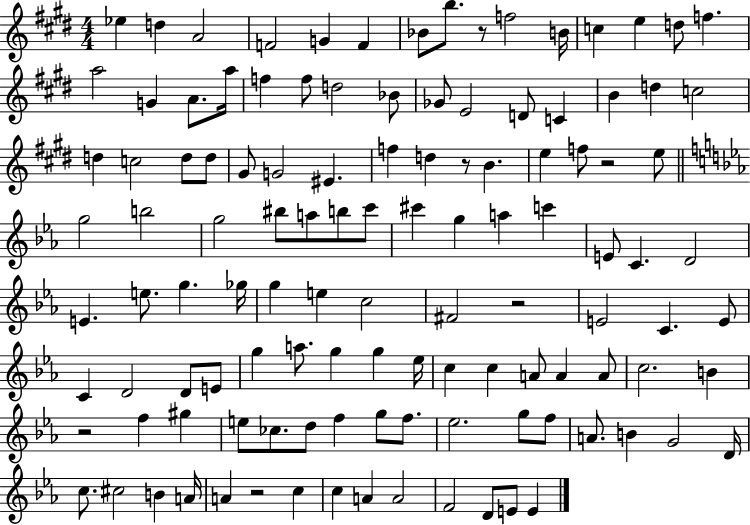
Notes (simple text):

Eb5/q D5/q A4/h F4/h G4/q F4/q Bb4/e B5/e. R/e F5/h B4/s C5/q E5/q D5/e F5/q. A5/h G4/q A4/e. A5/s F5/q F5/e D5/h Bb4/e Gb4/e E4/h D4/e C4/q B4/q D5/q C5/h D5/q C5/h D5/e D5/e G#4/e G4/h E#4/q. F5/q D5/q R/e B4/q. E5/q F5/e R/h E5/e G5/h B5/h G5/h B#5/e A5/e B5/e C6/e C#6/q G5/q A5/q C6/q E4/e C4/q. D4/h E4/q. E5/e. G5/q. Gb5/s G5/q E5/q C5/h F#4/h R/h E4/h C4/q. E4/e C4/q D4/h D4/e E4/e G5/q A5/e. G5/q G5/q Eb5/s C5/q C5/q A4/e A4/q A4/e C5/h. B4/q R/h F5/q G#5/q E5/e Cb5/e. D5/e F5/q G5/e F5/e. Eb5/h. G5/e F5/e A4/e. B4/q G4/h D4/s C5/e. C#5/h B4/q A4/s A4/q R/h C5/q C5/q A4/q A4/h F4/h D4/e E4/e E4/q